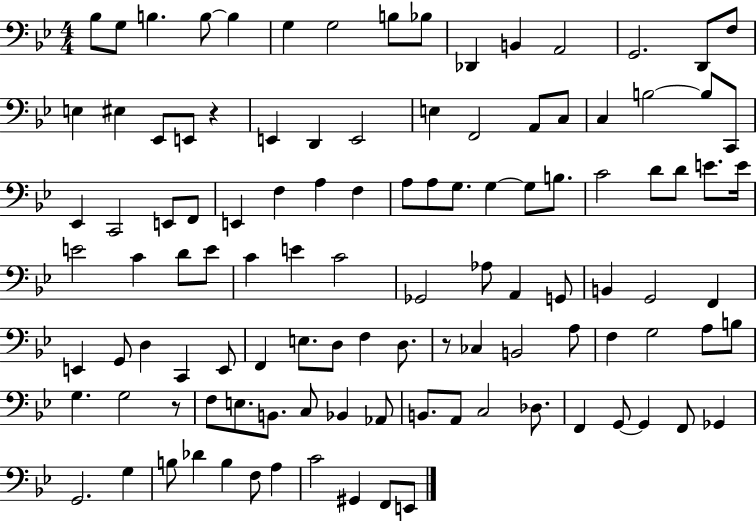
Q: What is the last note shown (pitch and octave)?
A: E2